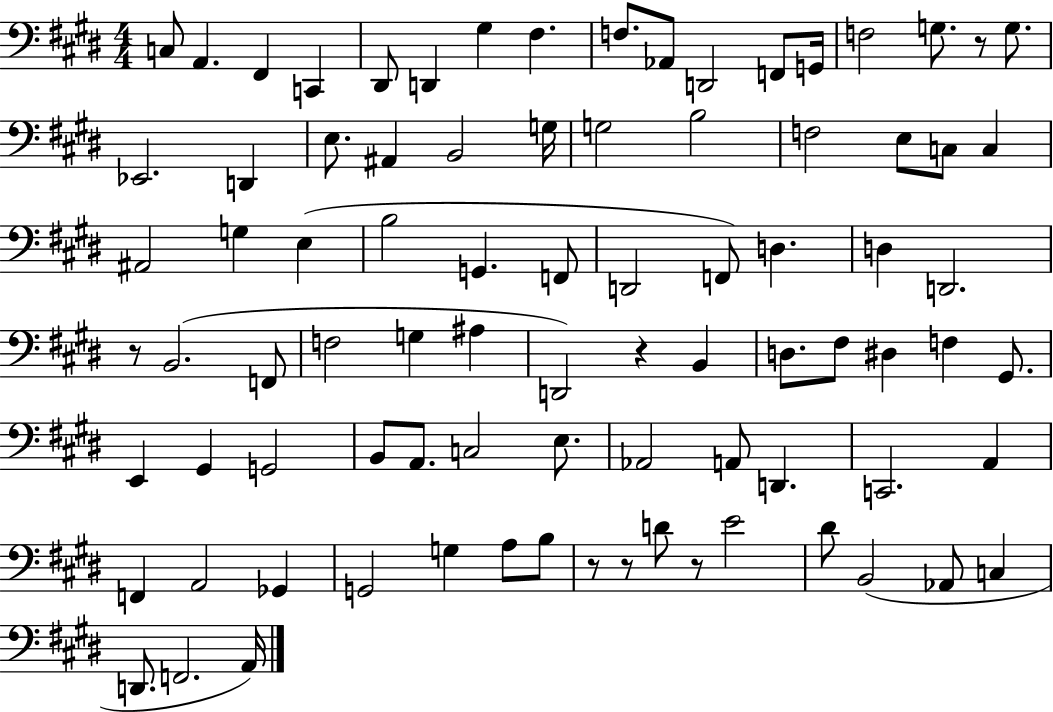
{
  \clef bass
  \numericTimeSignature
  \time 4/4
  \key e \major
  c8 a,4. fis,4 c,4 | dis,8 d,4 gis4 fis4. | f8. aes,8 d,2 f,8 g,16 | f2 g8. r8 g8. | \break ees,2. d,4 | e8. ais,4 b,2 g16 | g2 b2 | f2 e8 c8 c4 | \break ais,2 g4 e4( | b2 g,4. f,8 | d,2 f,8) d4. | d4 d,2. | \break r8 b,2.( f,8 | f2 g4 ais4 | d,2) r4 b,4 | d8. fis8 dis4 f4 gis,8. | \break e,4 gis,4 g,2 | b,8 a,8. c2 e8. | aes,2 a,8 d,4. | c,2. a,4 | \break f,4 a,2 ges,4 | g,2 g4 a8 b8 | r8 r8 d'8 r8 e'2 | dis'8 b,2( aes,8 c4 | \break d,8. f,2. a,16) | \bar "|."
}